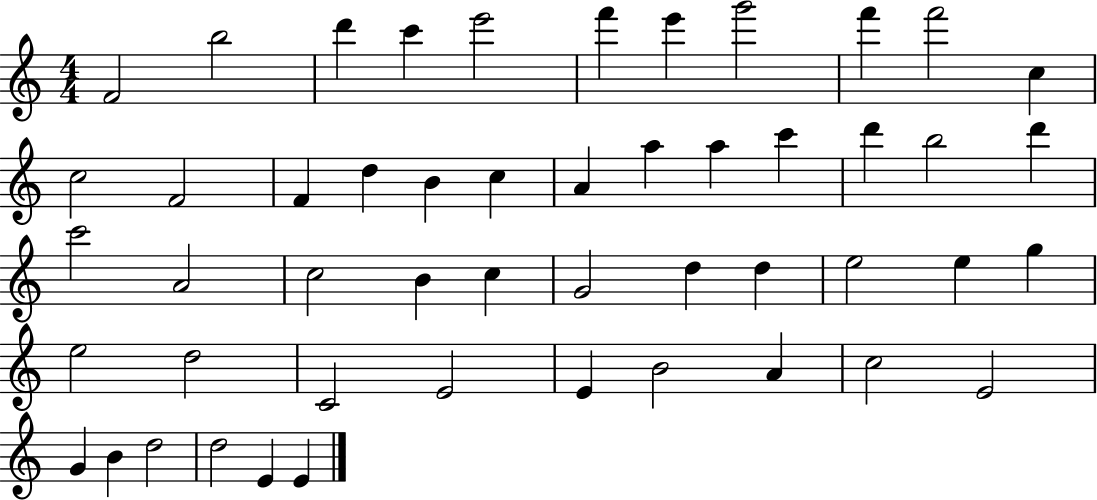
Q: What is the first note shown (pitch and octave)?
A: F4